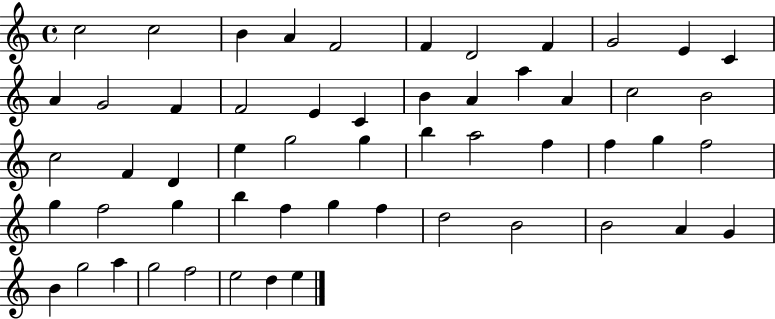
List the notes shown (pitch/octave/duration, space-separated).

C5/h C5/h B4/q A4/q F4/h F4/q D4/h F4/q G4/h E4/q C4/q A4/q G4/h F4/q F4/h E4/q C4/q B4/q A4/q A5/q A4/q C5/h B4/h C5/h F4/q D4/q E5/q G5/h G5/q B5/q A5/h F5/q F5/q G5/q F5/h G5/q F5/h G5/q B5/q F5/q G5/q F5/q D5/h B4/h B4/h A4/q G4/q B4/q G5/h A5/q G5/h F5/h E5/h D5/q E5/q